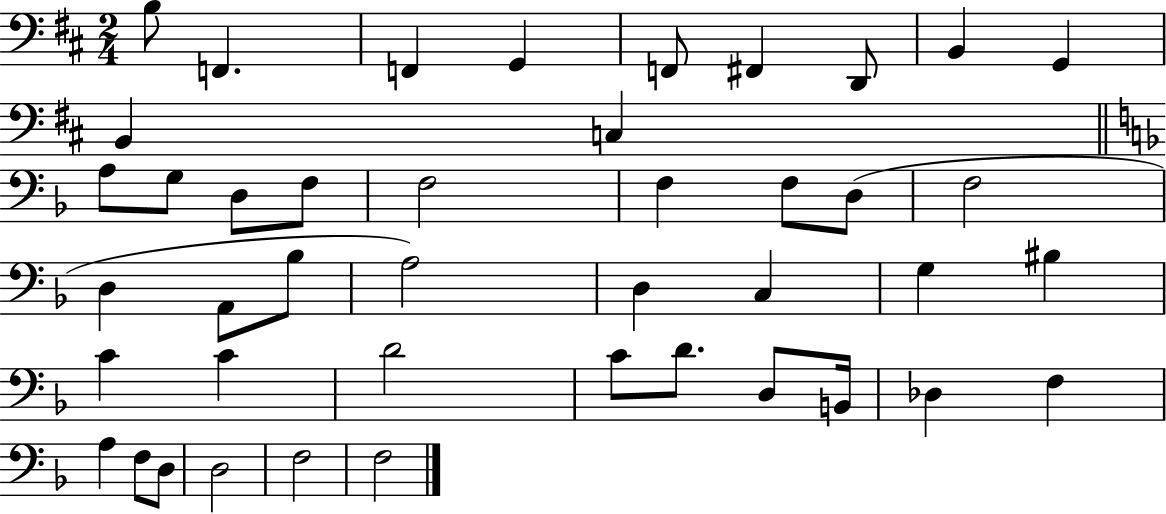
{
  \clef bass
  \numericTimeSignature
  \time 2/4
  \key d \major
  b8 f,4. | f,4 g,4 | f,8 fis,4 d,8 | b,4 g,4 | \break b,4 c4 | \bar "||" \break \key f \major a8 g8 d8 f8 | f2 | f4 f8 d8( | f2 | \break d4 a,8 bes8 | a2) | d4 c4 | g4 bis4 | \break c'4 c'4 | d'2 | c'8 d'8. d8 b,16 | des4 f4 | \break a4 f8 d8 | d2 | f2 | f2 | \break \bar "|."
}